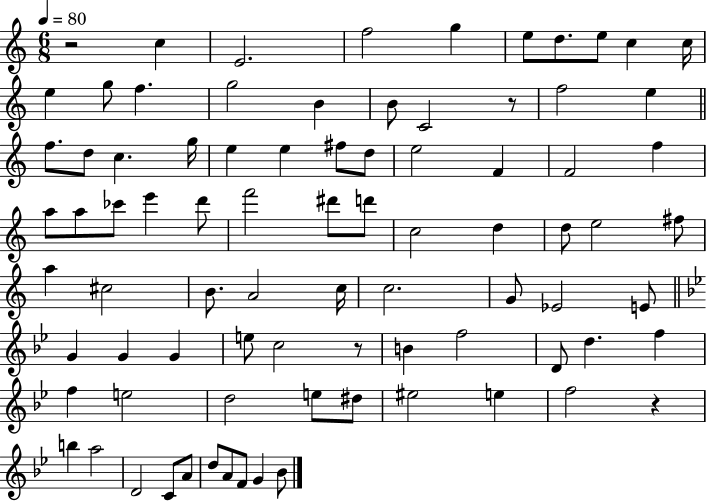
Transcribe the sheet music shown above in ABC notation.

X:1
T:
M:6/8
L:1/8
Q:1/4=80
K:C
z4 c2 | E6 | f4 g2 | e d3/2 e c2 c/2 |
e2 g f3 | g4 B2 | B C4 z | f4 e2 ||
K:Am
f3/2 d c3 g/2 | e2 e2 ^f d | e4 F2 | F4 f2 |
a a _c' e'2 d' | f'4 ^d' =d' | c4 d2 | d e4 ^f |
a2 ^c4 | B3/2 A4 c/2 | c6 | G _E4 =E ||
K:Bb
G2 G2 G2 | =e c4 z | =B2 f4 | D d3 f2 |
f2 =e4 | d4 =e ^d | ^e4 =e2 | f4 z2 |
=b2 a4 | D4 C A | d A F G2 B |]